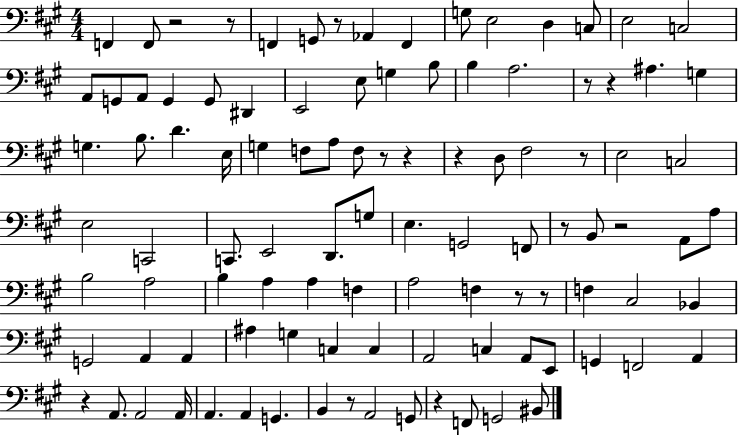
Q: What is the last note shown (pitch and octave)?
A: B#2